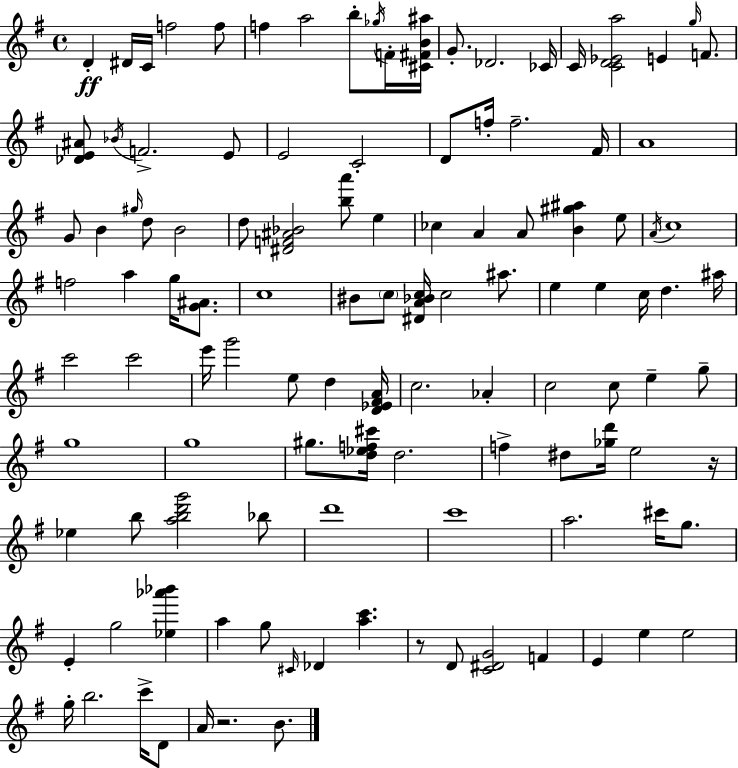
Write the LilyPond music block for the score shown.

{
  \clef treble
  \time 4/4
  \defaultTimeSignature
  \key e \minor
  d'4-.\ff dis'16 c'16 f''2 f''8 | f''4 a''2 b''8-. \acciaccatura { ges''16 } f'16-. <cis' fis' b' ais''>16 | g'8.-. des'2. ces'16 | c'16 <c' d' ees' a''>2 e'4 \grace { g''16 } f'8. | \break <des' e' ais'>8 \acciaccatura { bes'16 } f'2.-> e'8 | e'2 c'2-. | d'8 f''16-. f''2.-- fis'16 | a'1 | \break g'8 b'4 \grace { gis''16 } d''8 b'2 | d''8 <dis' f' ais' bes'>2 <b'' a'''>8 e''4 | ces''4 a'4 a'8 <b' gis'' ais''>4 e''8 | \acciaccatura { a'16 } c''1 | \break f''2 a''4 g''16 <g' ais'>8. | c''1 | bis'8 \parenthesize c''8 <dis' a' bes' c''>16 c''2 ais''8. | e''4 e''4 c''16 d''4. ais''16 | \break c'''2 c'''2 | e'''16 g'''2 e''8 d''4 <d' ees' fis' a'>16 | c''2. aes'4-. | c''2 c''8 e''4-- g''8-- | \break g''1 | g''1 | gis''8. <d'' ees'' f'' cis'''>16 d''2. | f''4-> dis''8 <ges'' d'''>16 e''2 r16 | \break ees''4 b''8 <a'' b'' d''' g'''>2 bes''8 | d'''1 | c'''1 | a''2. cis'''16 g''8. | \break e'4-. g''2 <ees'' aes''' bes'''>4 | a''4 g''8 \grace { cis'16 } des'4 <a'' c'''>4. | r8 d'8 <c' dis' g'>2 f'4 | e'4 e''4 e''2 | \break g''16-. b''2. c'''16-> d'8 | a'16 r2. b'8. | \bar "|."
}